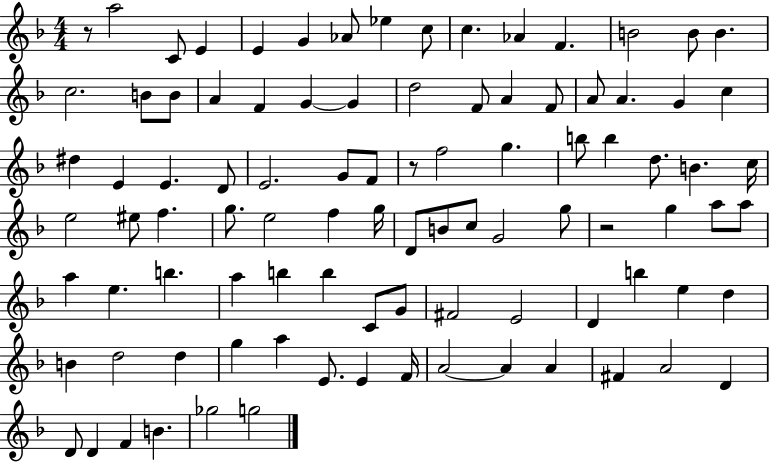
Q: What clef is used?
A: treble